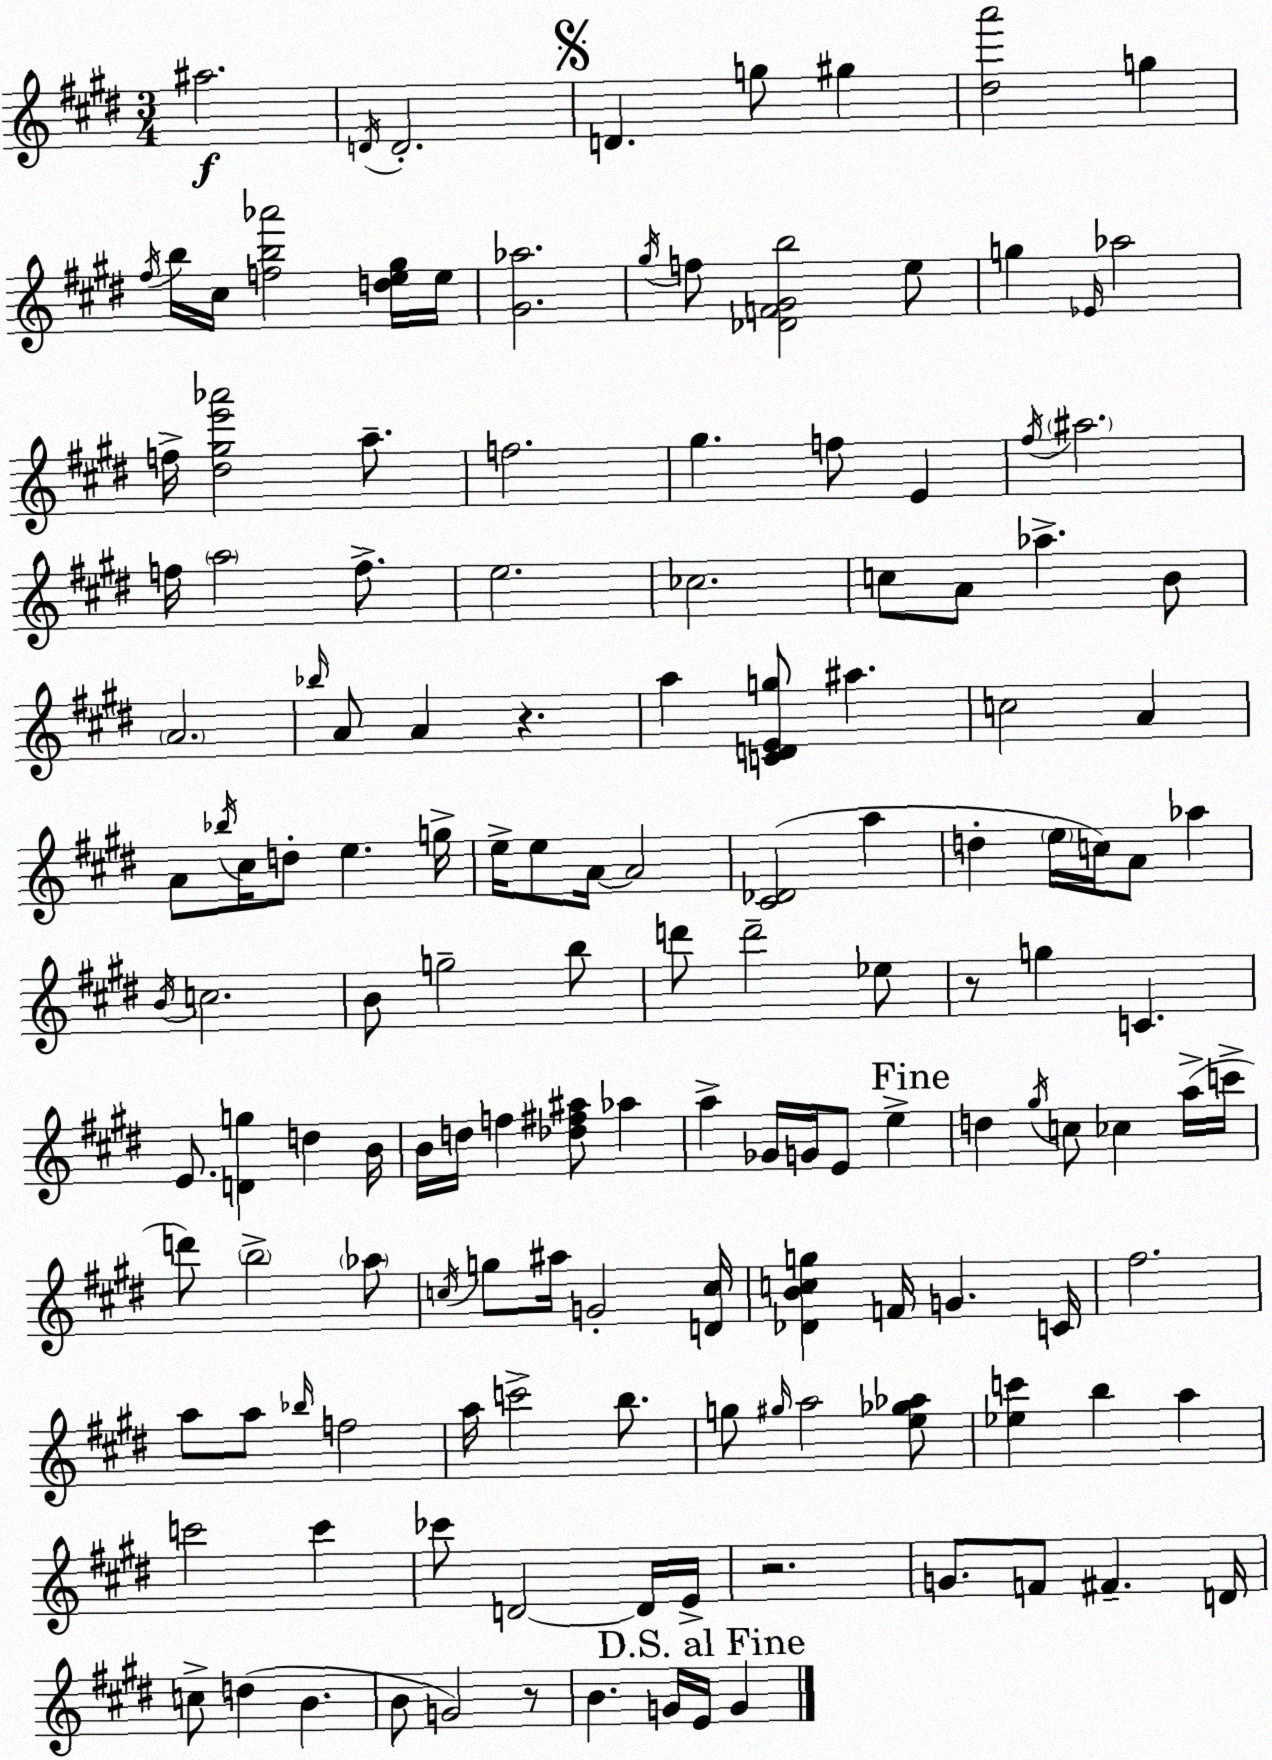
X:1
T:
M:3/4
L:1/8
K:E
!f!^a6 | {/=D/2} .=D6 !segno!| =D3 =g ^g2 | [da']4 =g2 |
{/f/2} b/2 c/2 [=fb_a']4 [=deg]/2 e/2 | [G_a]6 | {/g/2} =f [_D=FGb]4 e | =g2 {_E/2} _a4 |
!accent!=f/2 [dge'_a']4 !tenuto!=a3/2 | =f6 | g3 =f E2 | {/f/2} ^a6 |
=f/2 a4 !accent!=f3/2 | e6 | _c6 | =c A !accent!_a3 B |
A6 | {_b/2} A A2 z3 | a2 [=C=DE=g] ^a3 | =c4 A2 |
A {/_b/2} c/2 .=d e3 !accent!=g/2 | !accent!e/2 e A/2- A4 | ([C_D]4 a2 | .=d2 e/2 =c/2) A _a2 |
{/B/2} =c6 | B !tenuto!=g4 b | =d' !tenuto!=d'4 _e | z =g2 =C3 |
E3/2 [=D=g]2 =d2 B/2 | B/2 =d/2 =f2 [_d^f^a] _a2 | !accent!a2 _G/2 =G/2 E !accent!e2 "^Fine"| =d2 {/g/2} =c _c2 (!accent!a/2 !accent!=c'/2 |
=d') !accent!b4 _a | {/=c/2} =g ^a/2 .=G4 [=D=c]/2 | [_DB=c=g]2 =F/2 =G3 =C/2 | f6 |
a a {_b/2} =f4 | a/2 !accent!=c'4 b3/2 | =g {^g/2} a4 [e_g_a] | [_e=c']2 b2 a2 |
=c'4 =c'2 | _c' =D4- =D/2 !accent!E/2 | z6 | =G3/2 =F !tenuto!^F3 =D/2 |
!accent!=c (=d2 B3 | B =G4) z | B3 =G/2 E/2 =G2 "^D.S. al Fine"|]